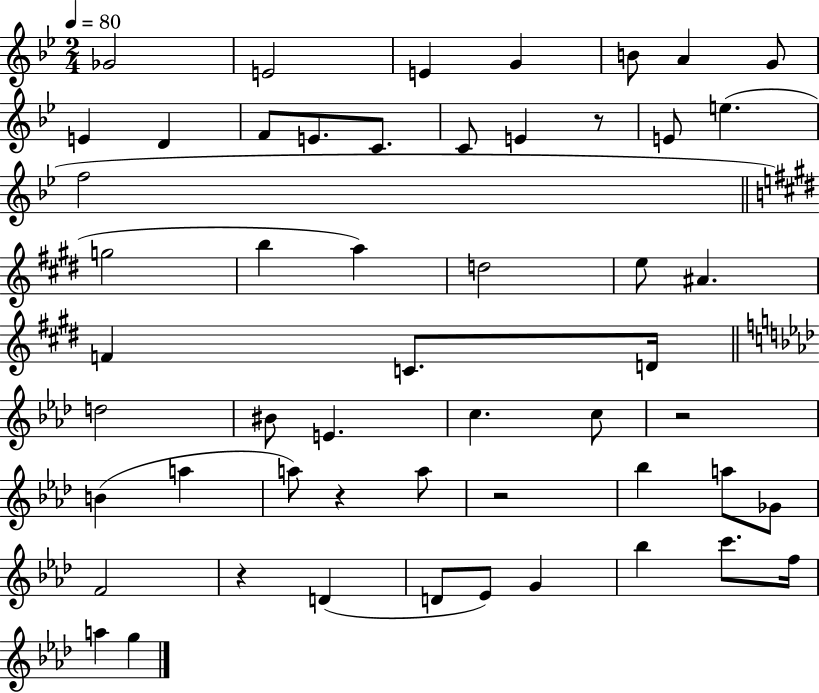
Gb4/h E4/h E4/q G4/q B4/e A4/q G4/e E4/q D4/q F4/e E4/e. C4/e. C4/e E4/q R/e E4/e E5/q. F5/h G5/h B5/q A5/q D5/h E5/e A#4/q. F4/q C4/e. D4/s D5/h B#4/e E4/q. C5/q. C5/e R/h B4/q A5/q A5/e R/q A5/e R/h Bb5/q A5/e Gb4/e F4/h R/q D4/q D4/e Eb4/e G4/q Bb5/q C6/e. F5/s A5/q G5/q